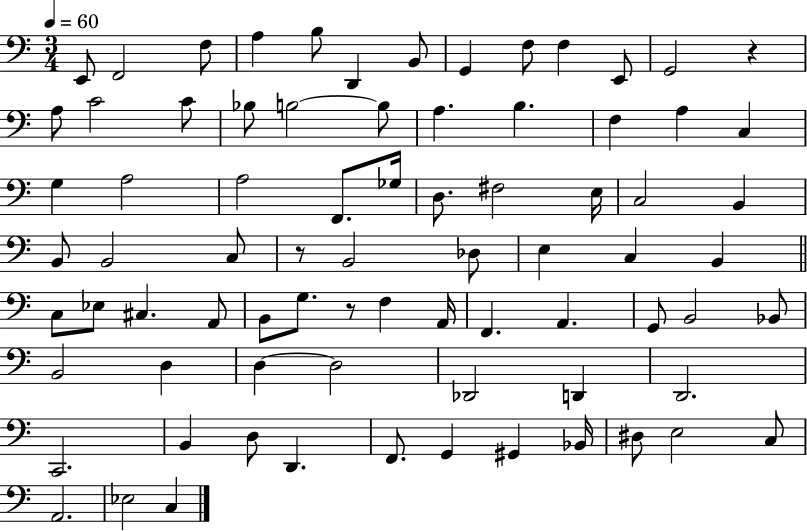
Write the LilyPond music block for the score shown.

{
  \clef bass
  \numericTimeSignature
  \time 3/4
  \key c \major
  \tempo 4 = 60
  e,8 f,2 f8 | a4 b8 d,4 b,8 | g,4 f8 f4 e,8 | g,2 r4 | \break a8 c'2 c'8 | bes8 b2~ b8 | a4. b4. | f4 a4 c4 | \break g4 a2 | a2 f,8. ges16 | d8. fis2 e16 | c2 b,4 | \break b,8 b,2 c8 | r8 b,2 des8 | e4 c4 b,4 | \bar "||" \break \key a \minor c8 ees8 cis4. a,8 | b,8 g8. r8 f4 a,16 | f,4. a,4. | g,8 b,2 bes,8 | \break b,2 d4 | d4~ d2 | des,2 d,4 | d,2. | \break c,2. | b,4 d8 d,4. | f,8. g,4 gis,4 bes,16 | dis8 e2 c8 | \break a,2. | ees2 c4 | \bar "|."
}